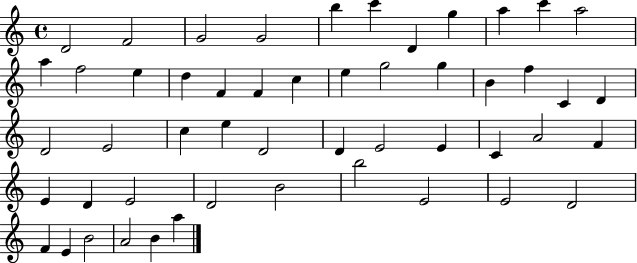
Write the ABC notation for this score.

X:1
T:
M:C
L:1/8
K:C
D4 F4 | G4 G4 | b2 c'2 D2 g2 | a2 c'2 a4 |
a2 f4 e2 | d2 F2 F2 c2 | e2 g4 g2 | B2 f2 C2 D2 |
D4 E4 | c2 e2 D4 | D2 E4 E2 | C2 A4 F2 |
E2 D2 E4 | D4 B4 | b4 E4 | E4 D4 |
F2 E2 B4 | A4 B2 a2 |]